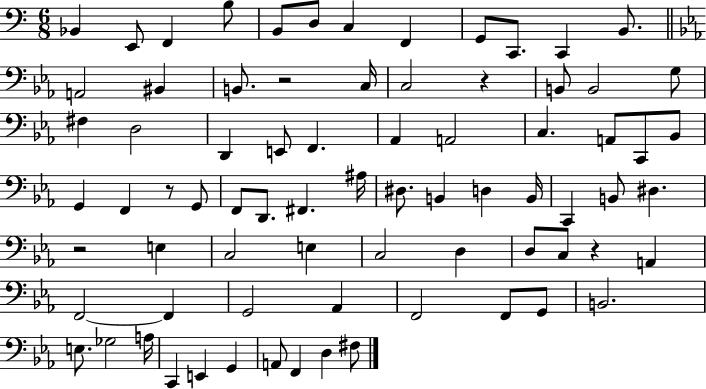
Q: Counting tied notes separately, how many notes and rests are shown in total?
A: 76